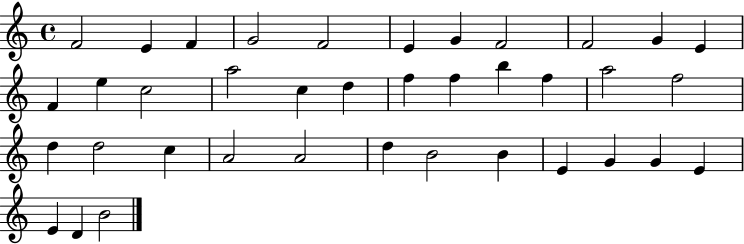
X:1
T:
M:C
L:1/8
K:C
F4 E2 F2 | G4 F4 | E2 G2 F4 | F4 G2 E2 |
F2 e2 c4 | a4 c2 d2 | f2 f2 b2 f2 | a4 f4 |
d2 d4 c2 | A4 A4 | d2 B4 B2 | E2 G2 G2 E2 |
E2 D2 B4 |]